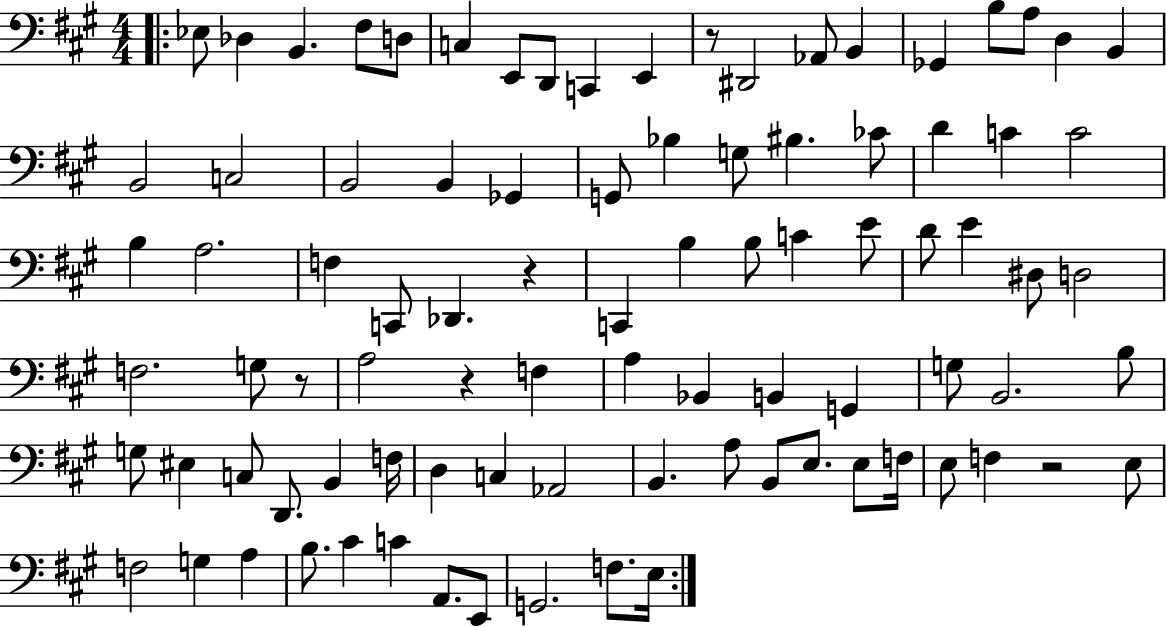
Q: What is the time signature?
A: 4/4